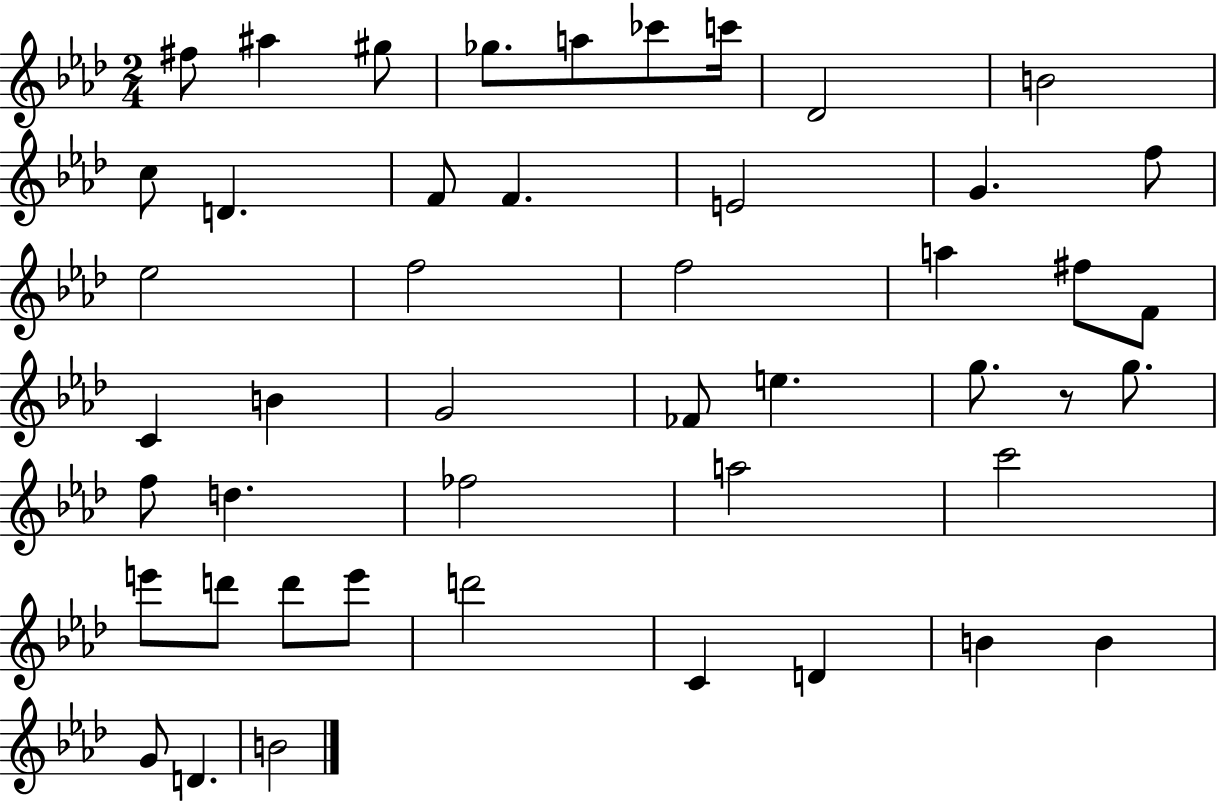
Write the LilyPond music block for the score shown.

{
  \clef treble
  \numericTimeSignature
  \time 2/4
  \key aes \major
  fis''8 ais''4 gis''8 | ges''8. a''8 ces'''8 c'''16 | des'2 | b'2 | \break c''8 d'4. | f'8 f'4. | e'2 | g'4. f''8 | \break ees''2 | f''2 | f''2 | a''4 fis''8 f'8 | \break c'4 b'4 | g'2 | fes'8 e''4. | g''8. r8 g''8. | \break f''8 d''4. | fes''2 | a''2 | c'''2 | \break e'''8 d'''8 d'''8 e'''8 | d'''2 | c'4 d'4 | b'4 b'4 | \break g'8 d'4. | b'2 | \bar "|."
}